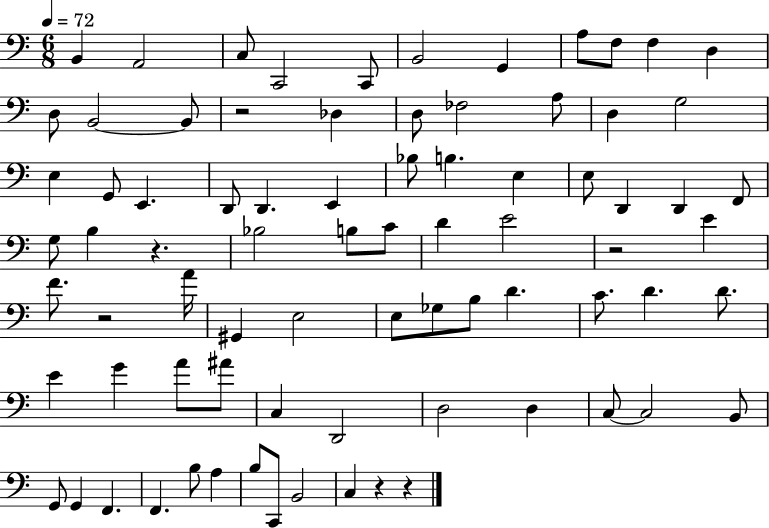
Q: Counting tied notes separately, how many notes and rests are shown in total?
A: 79